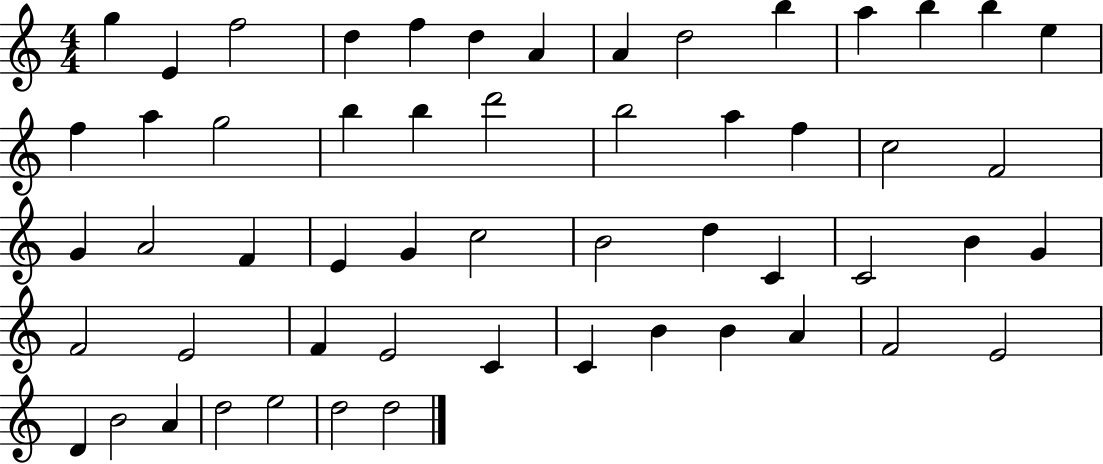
G5/q E4/q F5/h D5/q F5/q D5/q A4/q A4/q D5/h B5/q A5/q B5/q B5/q E5/q F5/q A5/q G5/h B5/q B5/q D6/h B5/h A5/q F5/q C5/h F4/h G4/q A4/h F4/q E4/q G4/q C5/h B4/h D5/q C4/q C4/h B4/q G4/q F4/h E4/h F4/q E4/h C4/q C4/q B4/q B4/q A4/q F4/h E4/h D4/q B4/h A4/q D5/h E5/h D5/h D5/h